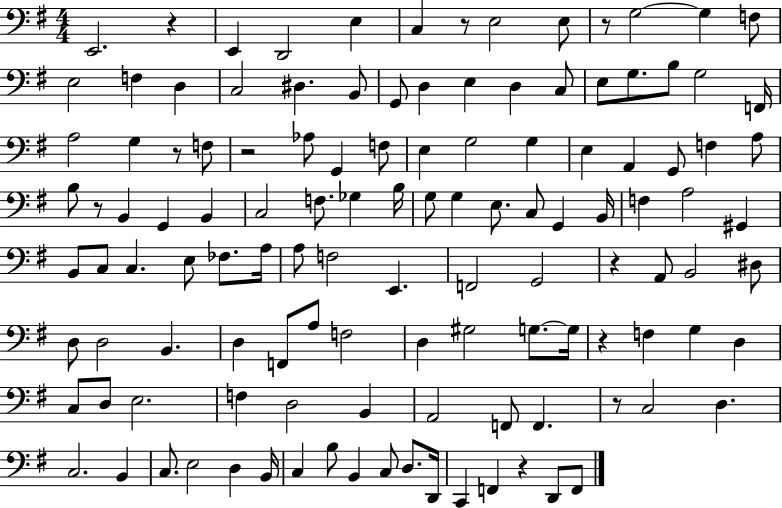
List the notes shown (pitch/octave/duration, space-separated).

E2/h. R/q E2/q D2/h E3/q C3/q R/e E3/h E3/e R/e G3/h G3/q F3/e E3/h F3/q D3/q C3/h D#3/q. B2/e G2/e D3/q E3/q D3/q C3/e E3/e G3/e. B3/e G3/h F2/s A3/h G3/q R/e F3/e R/h Ab3/e G2/q F3/e E3/q G3/h G3/q E3/q A2/q G2/e F3/q A3/e B3/e R/e B2/q G2/q B2/q C3/h F3/e. Gb3/q B3/s G3/e G3/q E3/e. C3/e G2/q B2/s F3/q A3/h G#2/q B2/e C3/e C3/q. E3/e Fb3/e. A3/s A3/e F3/h E2/q. F2/h G2/h R/q A2/e B2/h D#3/e D3/e D3/h B2/q. D3/q F2/e A3/e F3/h D3/q G#3/h G3/e. G3/s R/q F3/q G3/q D3/q C3/e D3/e E3/h. F3/q D3/h B2/q A2/h F2/e F2/q. R/e C3/h D3/q. C3/h. B2/q C3/e. E3/h D3/q B2/s C3/q B3/e B2/q C3/e D3/e. D2/s C2/q F2/q R/q D2/e F2/e